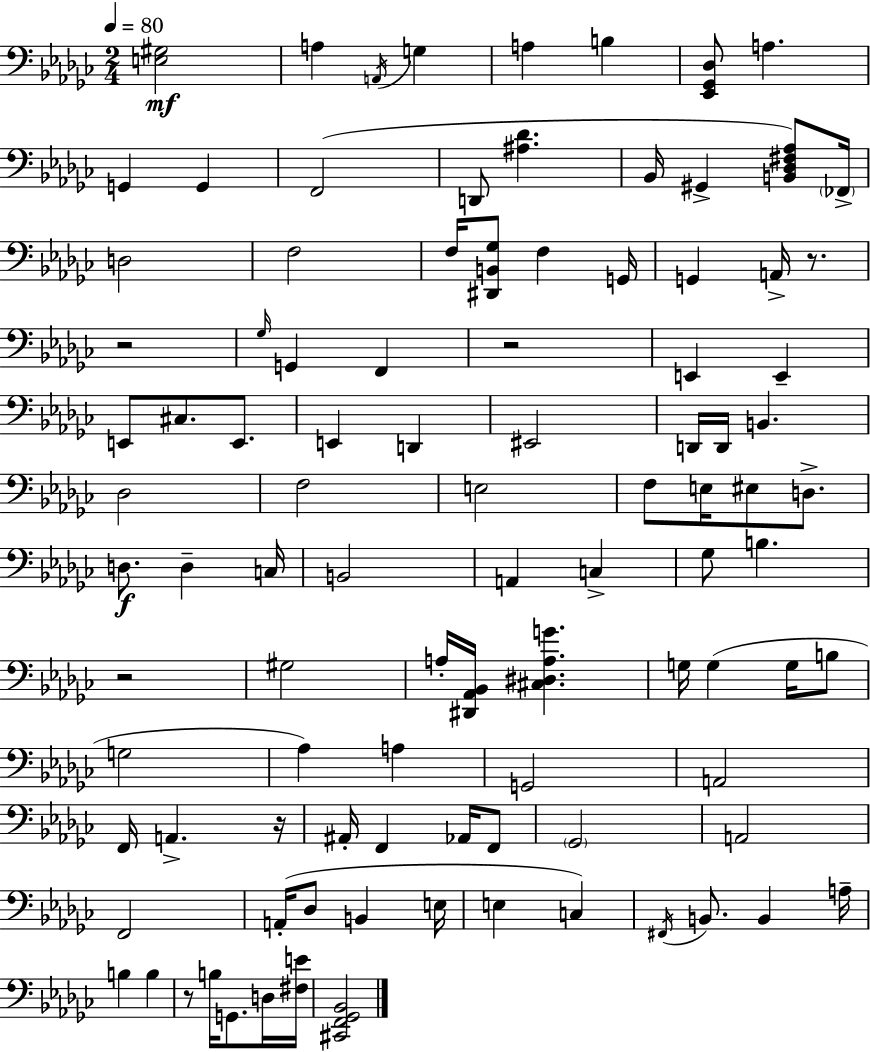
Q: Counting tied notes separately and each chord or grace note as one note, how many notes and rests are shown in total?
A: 99